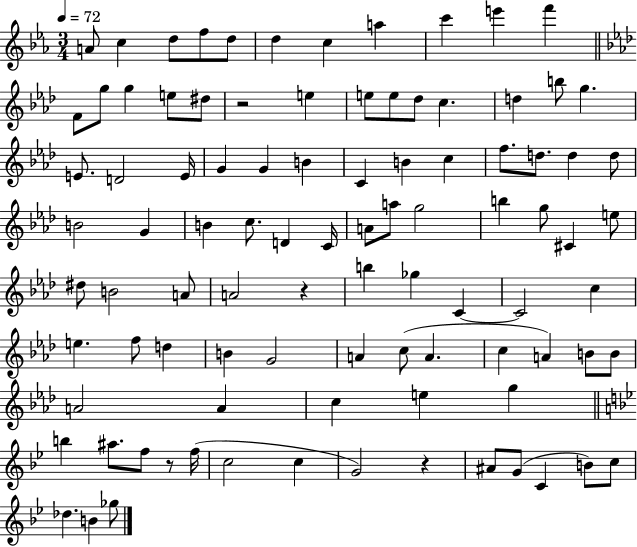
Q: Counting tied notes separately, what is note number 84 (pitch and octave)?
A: A#4